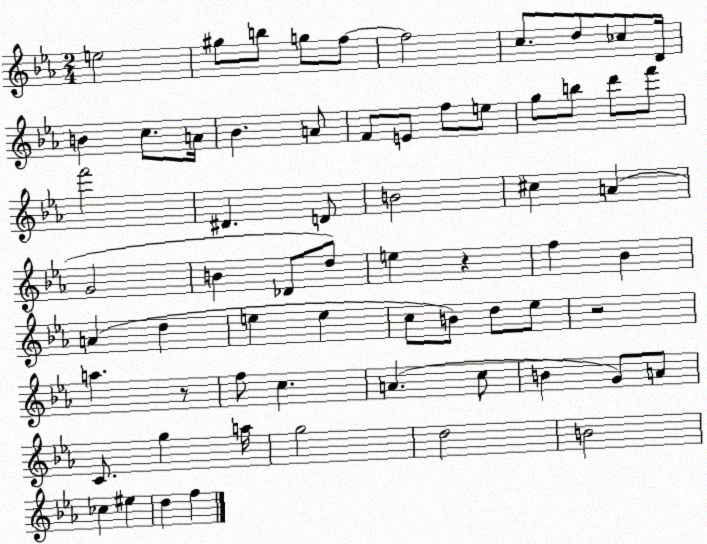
X:1
T:
M:2/4
L:1/8
K:Eb
=e4 | ^g =b =g f- | f4 | c3/2 d _c D/2 |
=B2 c3/2 =A/2 | B3 =A | F =E f =e | g =b d' f' |
f'4 | ^D3 =D | =B4 | ^c2 (=A2 |
G4 | =B2 _D =d) | =e2 z2 | f2 B2 |
(=A2 d2 | =e2 =e2 | c =B) d e | z4 |
=a3 z | f c3 | (=A3 c | =B2 G) =A |
C3/2 g2 =a/2 | g4 | d4 | =B4 |
_c2 ^e2 | d2 f2 |]